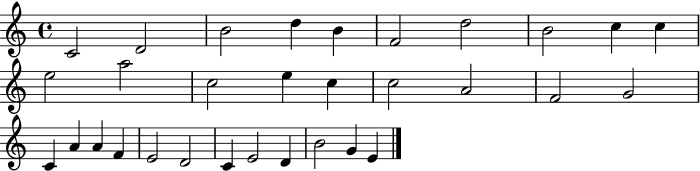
{
  \clef treble
  \time 4/4
  \defaultTimeSignature
  \key c \major
  c'2 d'2 | b'2 d''4 b'4 | f'2 d''2 | b'2 c''4 c''4 | \break e''2 a''2 | c''2 e''4 c''4 | c''2 a'2 | f'2 g'2 | \break c'4 a'4 a'4 f'4 | e'2 d'2 | c'4 e'2 d'4 | b'2 g'4 e'4 | \break \bar "|."
}